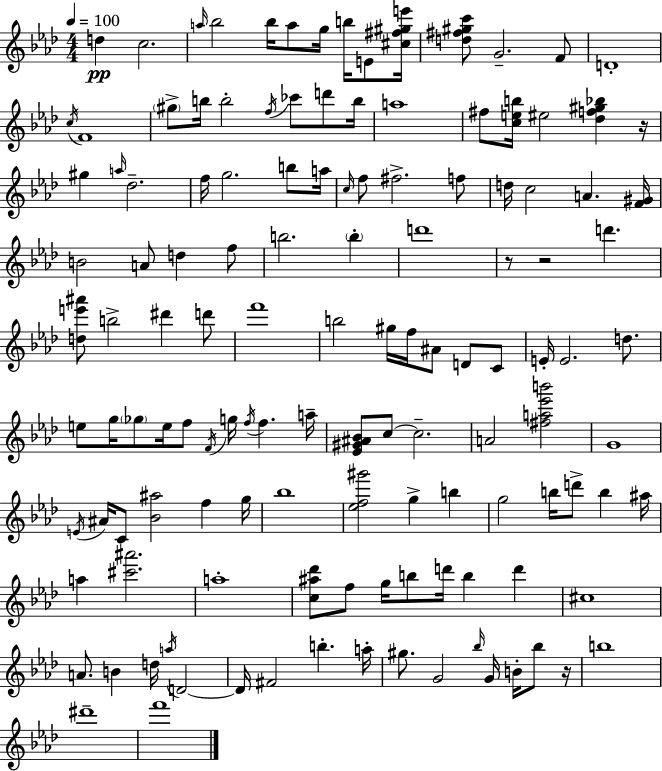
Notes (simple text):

D5/q C5/h. {A5/s} Bb5/h Bb5/s A5/e G5/s B5/s E4/e [C#5,F#5,G#5,E6]/s [D5,F#5,G#5,C6]/e G4/h. F4/e D4/w {C5/s} F4/w G#5/e B5/s B5/h {F5/s} Cb6/e D6/e B5/s A5/w F#5/e [C5,E5,B5]/s E#5/h [Db5,F5,G#5,Bb5]/q R/s G#5/q {A5/s} Db5/h. F5/s G5/h. B5/e A5/s {C5/s} F5/e F#5/h. F5/e D5/s C5/h A4/q. [F4,G#4]/s B4/h A4/e D5/q F5/e B5/h. B5/q D6/w R/e R/h D6/q. [D5,E6,A#6]/e B5/h D#6/q D6/e F6/w B5/h G#5/s F5/s A#4/e D4/e C4/e E4/s E4/h. D5/e. E5/e G5/s Gb5/e E5/s F5/e {F4/s} G5/s {F5/s} F5/q. A5/s [Eb4,G#4,A#4,Bb4]/e C5/e C5/h. A4/h [F#5,A5,Eb6,B6]/h G4/w {E4/s} A#4/s C4/e [Bb4,A#5]/h F5/q G5/s Bb5/w [Eb5,F5,G#6]/h G5/q B5/q G5/h B5/s D6/e B5/q A#5/s A5/q [C#6,A#6]/h. A5/w [C5,A#5,Db6]/e F5/e G5/s B5/e D6/s B5/q D6/q C#5/w A4/e. B4/q D5/s {A5/s} D4/h D4/s F#4/h B5/q. A5/s G#5/e. G4/h {Bb5/s} G4/s B4/s Bb5/e R/s B5/w D#6/w F6/w